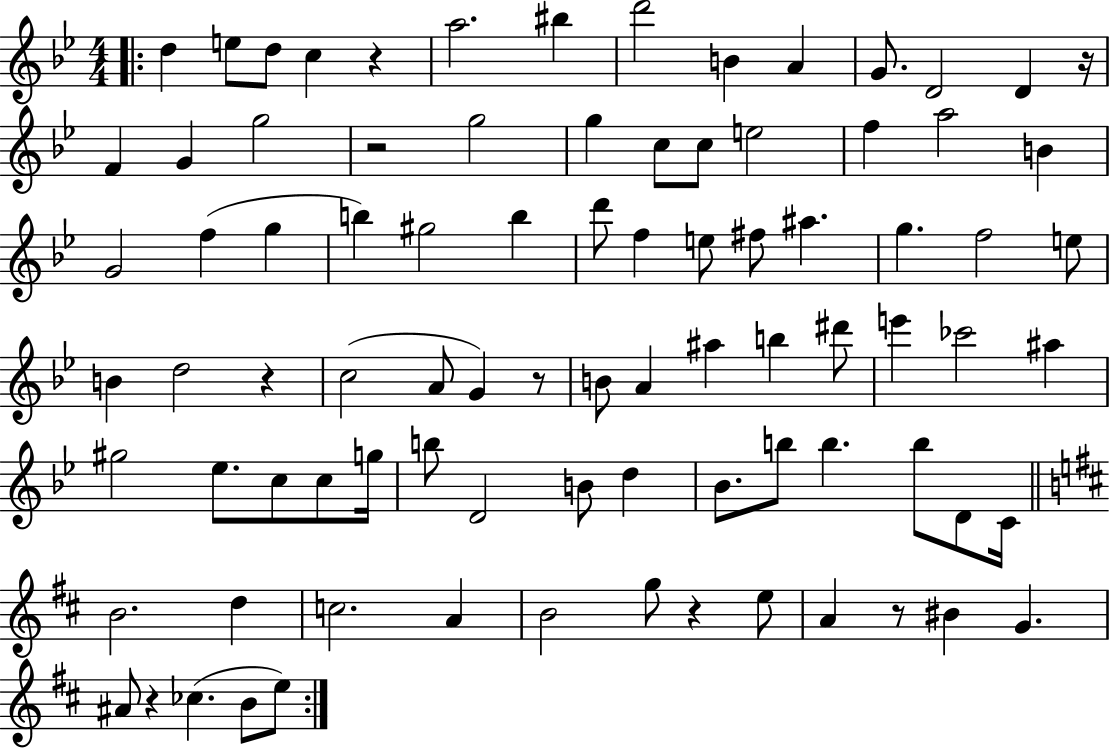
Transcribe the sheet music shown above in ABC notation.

X:1
T:
M:4/4
L:1/8
K:Bb
|: d2 =e d c2 z2 | a6 ^b2 | d'4 =B2 A2 | G3/2 D4 D2 z/2 |
F2 G2 g4 | z4 g4 | g2 c c =e4 | f2 a4 =B2 |
G4 (f2 g2 | =b2) ^g4 =b2 | d' f2 =e ^f ^a3 | g3 f4 =e |
=B2 d4 z2 | (c4 A G2) z | =B A2 ^a2 =b2 ^d' | =e'2 _c'4 ^a2 |
^g4 e3/2 c c =g/2 | =b D4 =B d2 | B3/2 =b =b3 =b D C/2 ||
K:Bm
B6 d2 | =c6 A2 | B4 g z2 e | A2 z ^B2 G3 |
^A z2 (_c3 B e) :|